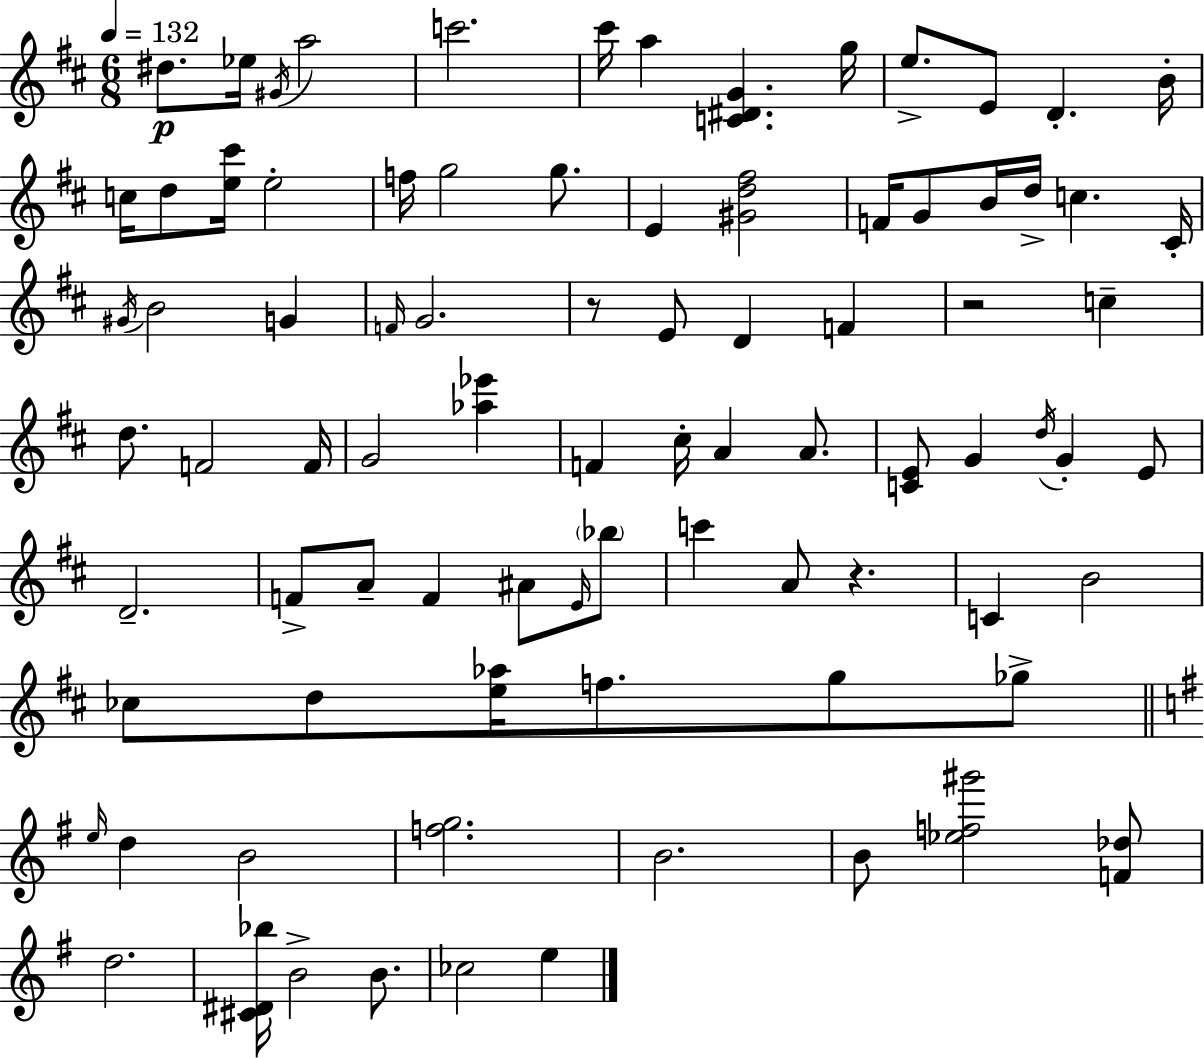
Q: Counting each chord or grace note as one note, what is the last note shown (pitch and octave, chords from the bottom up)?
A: E5